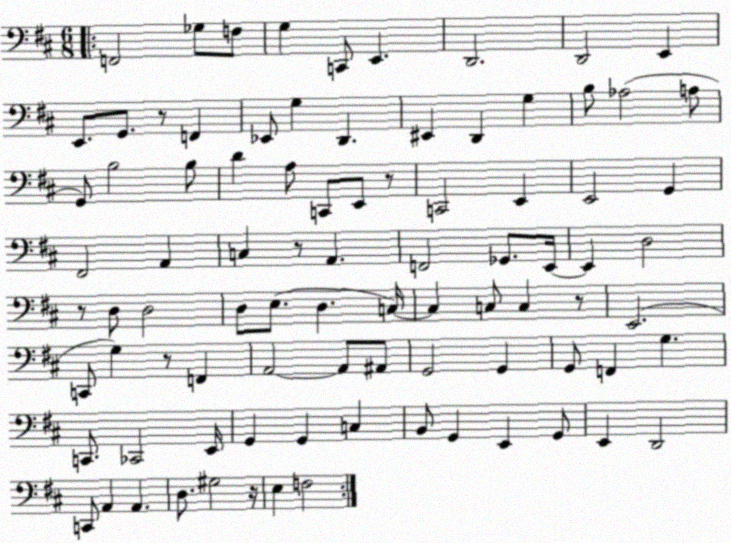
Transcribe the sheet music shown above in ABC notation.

X:1
T:
M:6/8
L:1/8
K:D clef=bass
|: =F,,4 _G, =F, | G,2 =C,, E,,3 | D,,6 | D,,4 E,,2 |
E,,3/2 G,,3/2 z =F,,2 | _E,, G,2 D,,3 | ^E,,2 D,,2 G,2 | B, (_A,4 =A, |
G,,) B,4 B, | D2 A, =C,, E,, z | =C,,4 E,,2 | E,,4 G,,2 |
F,,4 A,,2 | =C,2 z A,,3 | =F,,4 _G,,3/2 E,,/2- | E,,2 D,4 |
z D, D,4 | D, (E,3/2 D,3 =C,/2-) | =C,2 =C, =C,2 z | (E,,6 |
=C,, G,2) z =F,,2 | A,,4- A,, ^A,, | G,,4 G,,2 | G,, =F,,2 G,3 |
=C,,3/2 _C,,4 E,,/2 | G,,2 G,,2 =C,2 | B,, G,,2 E,,2 G,, | E,,2 D,,4 |
=C,, A,,2 A,,3 | D,3/2 ^G,4 z/2 | E,2 =F,4 :|